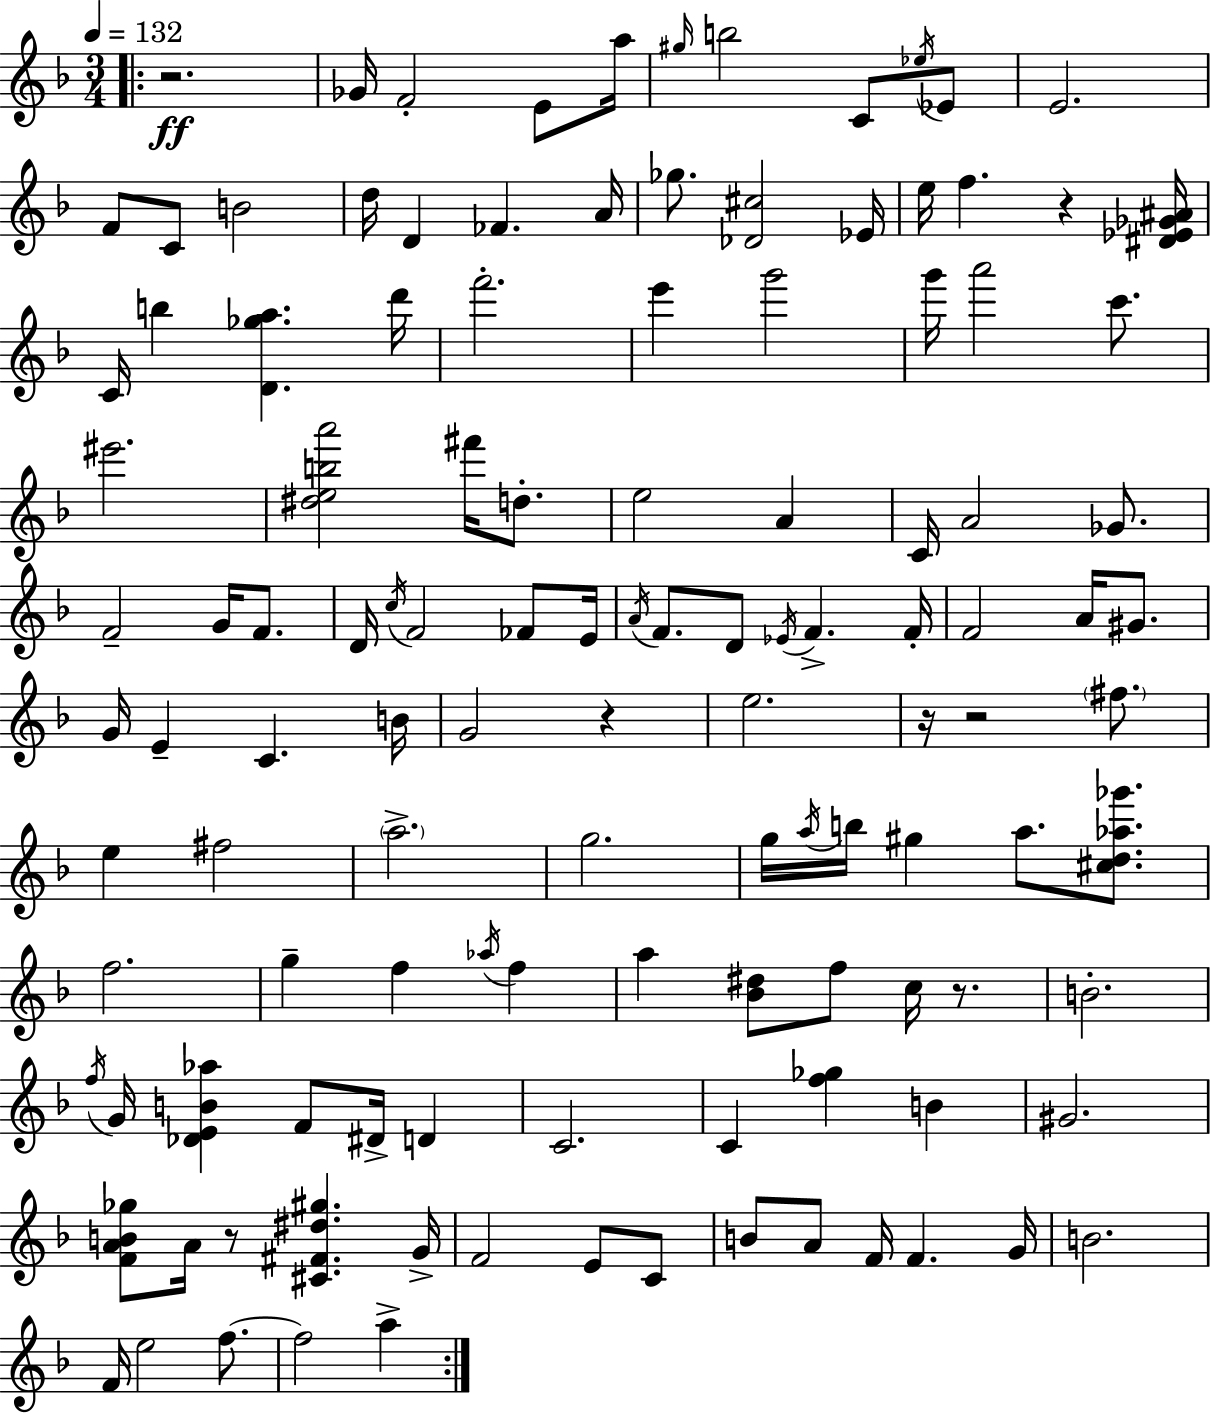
{
  \clef treble
  \numericTimeSignature
  \time 3/4
  \key f \major
  \tempo 4 = 132
  \repeat volta 2 { \bar ".|:" r2.\ff | ges'16 f'2-. e'8 a''16 | \grace { gis''16 } b''2 c'8 \acciaccatura { ees''16 } ees'8 | e'2. | \break f'8 c'8 b'2 | d''16 d'4 fes'4. a'16 | ges''8. <des' cis''>2 ees'16 | e''16 f''4. r4 <dis' ees' ges' ais'>16 | \break c'16 b''4 <d' ges'' a''>4. d'''16 | f'''2.-. | e'''4 g'''2 | g'''16 a'''2 c'''8. | \break eis'''2. | <dis'' e'' b'' a'''>2 fis'''16 d''8.-. | e''2 a'4 | c'16 a'2 ges'8. | \break f'2-- g'16 f'8. | d'16 \acciaccatura { c''16 } f'2 fes'8 e'16 | \acciaccatura { a'16 } f'8. d'8 \acciaccatura { ees'16 } f'4.-> f'16-. | f'2 a'16 gis'8. | \break g'16 e'4-- c'4. b'16 | g'2 r4 | e''2. | r16 r2 \parenthesize fis''8. | \break e''4 fis''2 | \parenthesize a''2.-> | g''2. | g''16 \acciaccatura { a''16 } b''16 gis''4 a''8. <cis'' d'' aes'' ges'''>8. | \break f''2. | g''4-- f''4 \acciaccatura { aes''16 } f''4 | a''4 <bes' dis''>8 f''8 c''16 r8. | b'2.-. | \break \acciaccatura { f''16 } g'16 <des' e' b' aes''>4 f'8 dis'16-> d'4 | c'2. | c'4 <f'' ges''>4 b'4 | gis'2. | \break <f' a' b' ges''>8 a'16 r8 <cis' fis' dis'' gis''>4. g'16-> | f'2 e'8 c'8 | b'8 a'8 f'16 f'4. g'16 | b'2. | \break f'16 e''2 f''8.~ | f''2 a''4-> | }
}